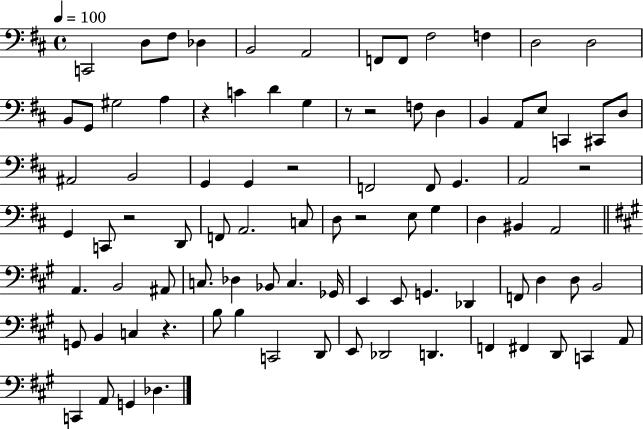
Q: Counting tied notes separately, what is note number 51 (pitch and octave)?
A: C3